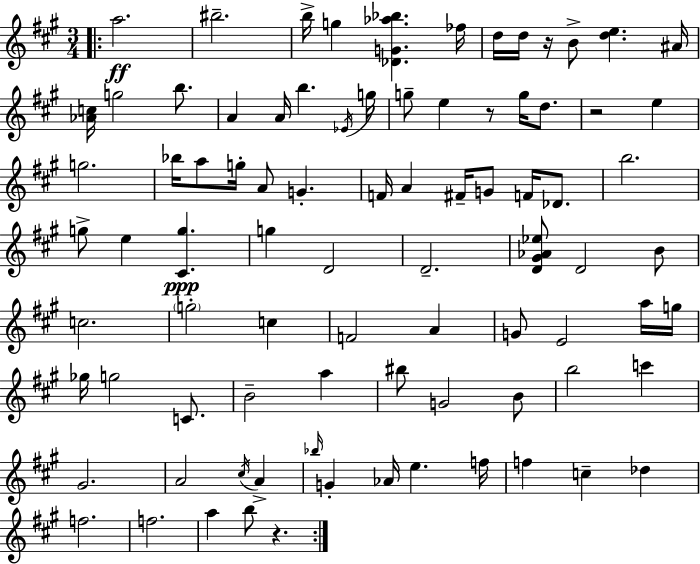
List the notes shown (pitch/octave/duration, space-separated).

A5/h. B#5/h. B5/s G5/q [Db4,G4,Ab5,Bb5]/q. Fb5/s D5/s D5/s R/s B4/e [D5,E5]/q. A#4/s [Ab4,C5]/s G5/h B5/e. A4/q A4/s B5/q. {Eb4/s} G5/s G5/e E5/q R/e G5/s D5/e. R/h E5/q G5/h. Bb5/s A5/e G5/s A4/e G4/q. F4/s A4/q F#4/s G4/e F4/s Db4/e. B5/h. G5/e E5/q [C#4,G5]/q. G5/q D4/h D4/h. [D4,G#4,Ab4,Eb5]/e D4/h B4/e C5/h. G5/h C5/q F4/h A4/q G4/e E4/h A5/s G5/s Gb5/s G5/h C4/e. B4/h A5/q B#5/e G4/h B4/e B5/h C6/q G#4/h. A4/h {C#5/s} A4/q {Bb5/s} G4/q Ab4/s E5/q. F5/s F5/q C5/q Db5/q F5/h. F5/h. A5/q B5/e R/q.